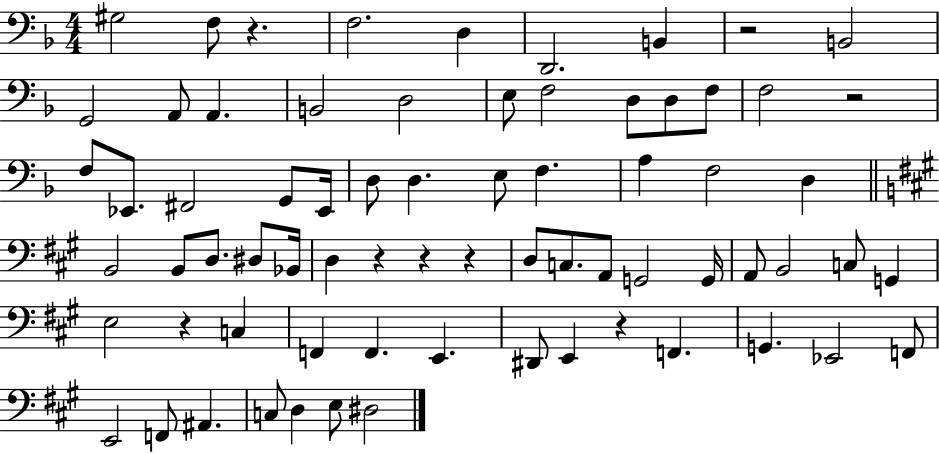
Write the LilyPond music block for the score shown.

{
  \clef bass
  \numericTimeSignature
  \time 4/4
  \key f \major
  gis2 f8 r4. | f2. d4 | d,2. b,4 | r2 b,2 | \break g,2 a,8 a,4. | b,2 d2 | e8 f2 d8 d8 f8 | f2 r2 | \break f8 ees,8. fis,2 g,8 ees,16 | d8 d4. e8 f4. | a4 f2 d4 | \bar "||" \break \key a \major b,2 b,8 d8. dis8 bes,16 | d4 r4 r4 r4 | d8 c8. a,8 g,2 g,16 | a,8 b,2 c8 g,4 | \break e2 r4 c4 | f,4 f,4. e,4. | dis,8 e,4 r4 f,4. | g,4. ees,2 f,8 | \break e,2 f,8 ais,4. | c8 d4 e8 dis2 | \bar "|."
}